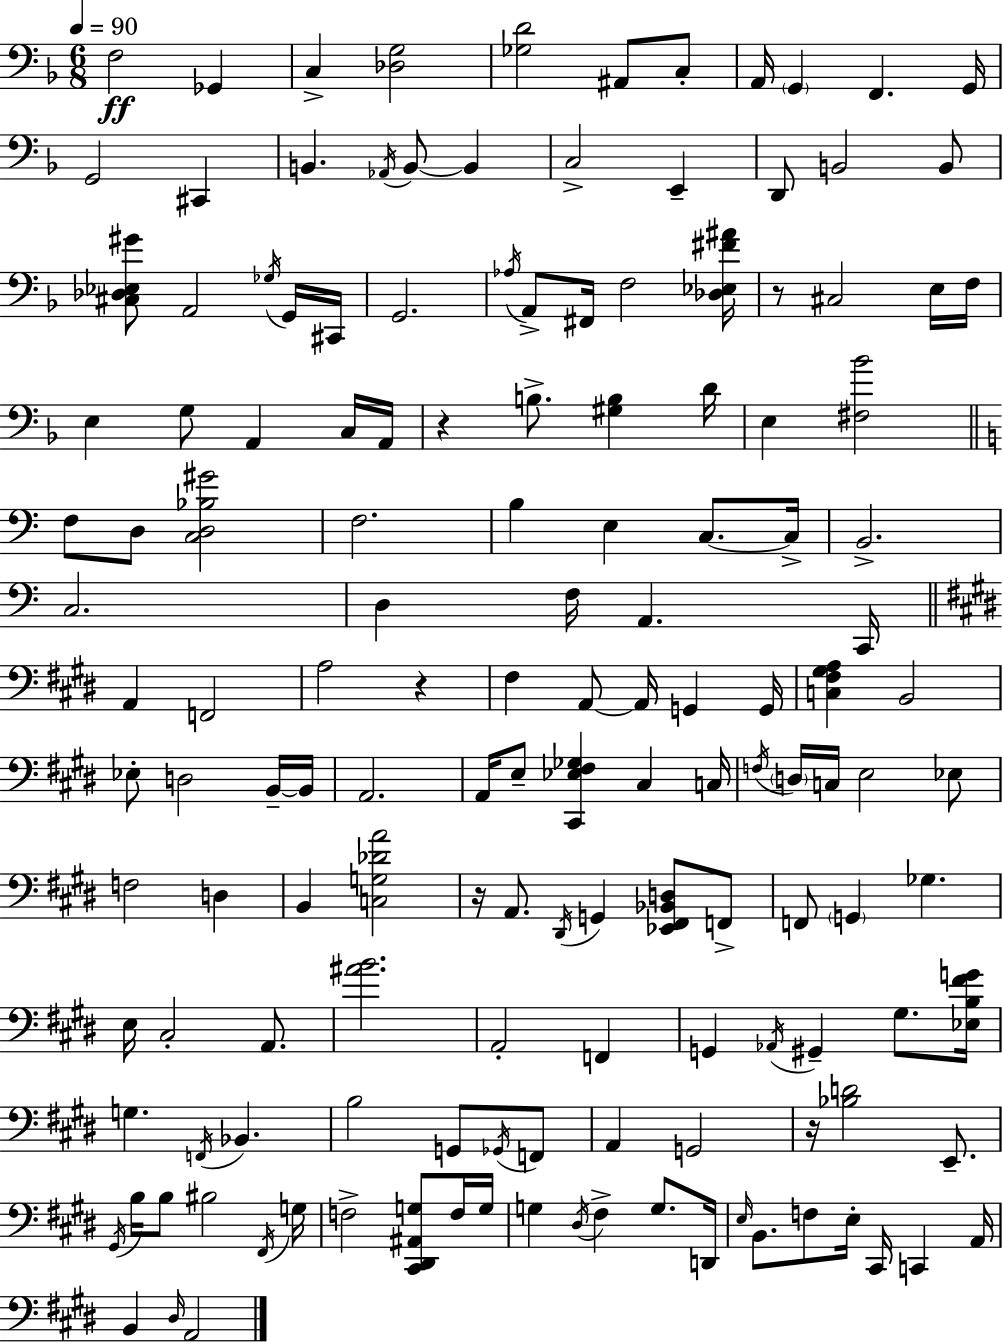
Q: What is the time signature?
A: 6/8